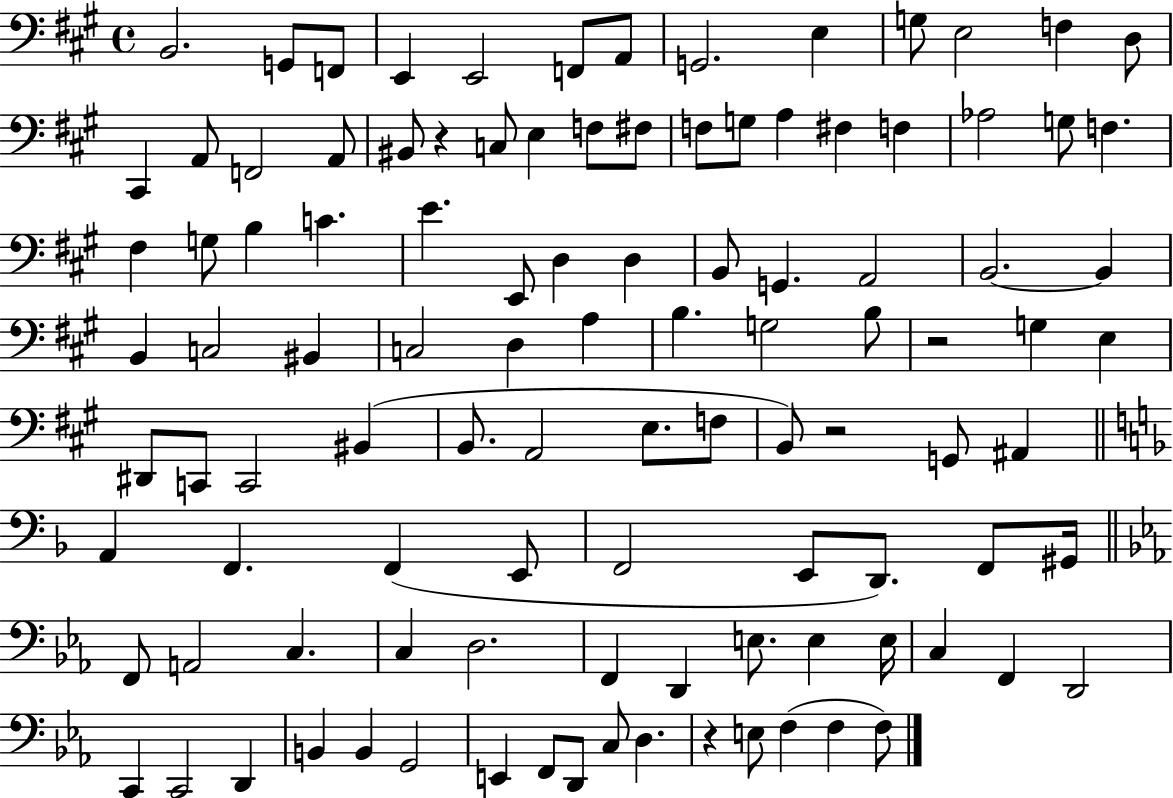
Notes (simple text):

B2/h. G2/e F2/e E2/q E2/h F2/e A2/e G2/h. E3/q G3/e E3/h F3/q D3/e C#2/q A2/e F2/h A2/e B#2/e R/q C3/e E3/q F3/e F#3/e F3/e G3/e A3/q F#3/q F3/q Ab3/h G3/e F3/q. F#3/q G3/e B3/q C4/q. E4/q. E2/e D3/q D3/q B2/e G2/q. A2/h B2/h. B2/q B2/q C3/h B#2/q C3/h D3/q A3/q B3/q. G3/h B3/e R/h G3/q E3/q D#2/e C2/e C2/h B#2/q B2/e. A2/h E3/e. F3/e B2/e R/h G2/e A#2/q A2/q F2/q. F2/q E2/e F2/h E2/e D2/e. F2/e G#2/s F2/e A2/h C3/q. C3/q D3/h. F2/q D2/q E3/e. E3/q E3/s C3/q F2/q D2/h C2/q C2/h D2/q B2/q B2/q G2/h E2/q F2/e D2/e C3/e D3/q. R/q E3/e F3/q F3/q F3/e